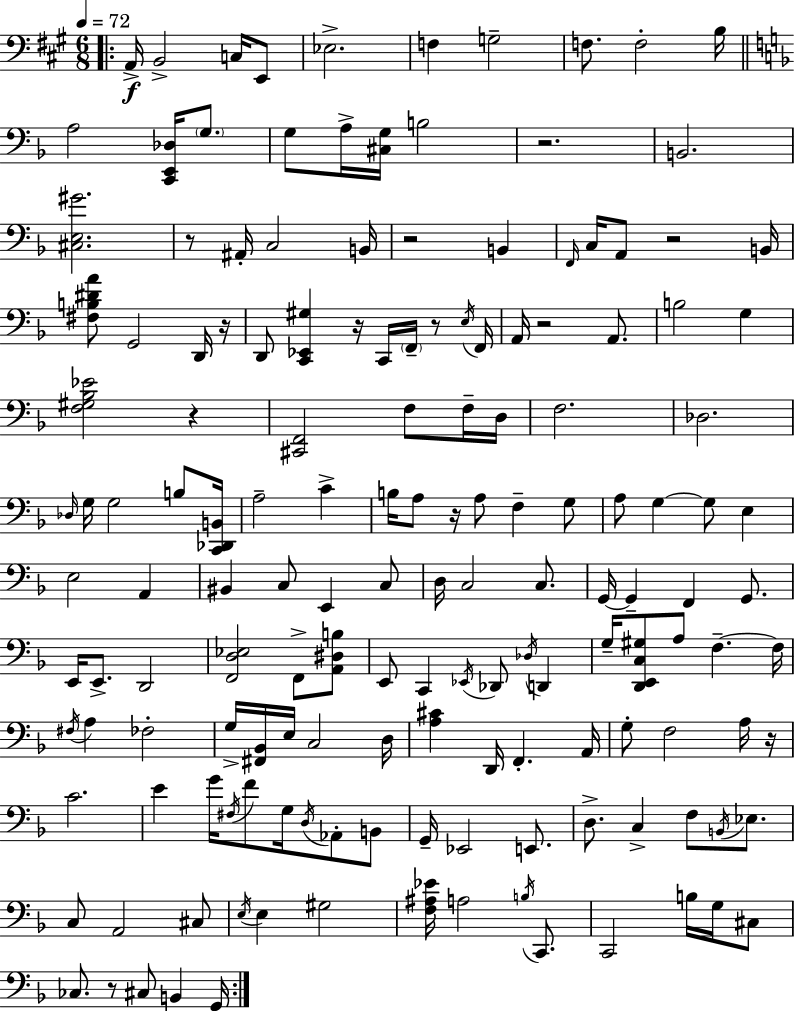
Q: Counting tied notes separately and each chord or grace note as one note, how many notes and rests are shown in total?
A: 155